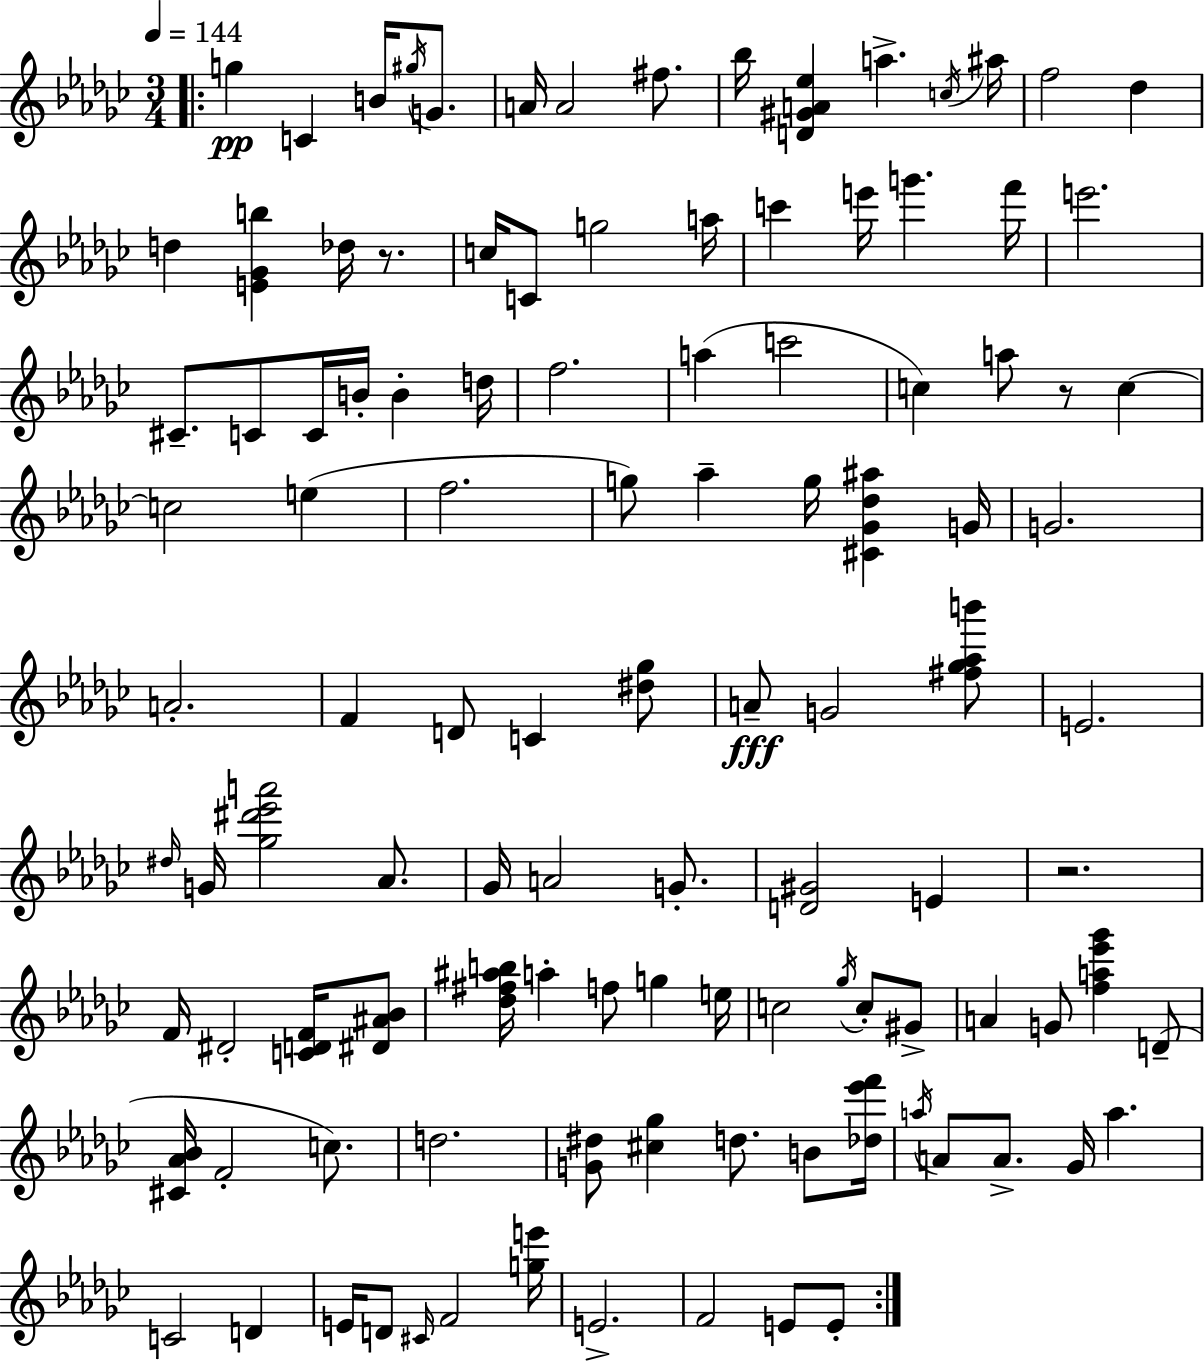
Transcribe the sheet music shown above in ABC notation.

X:1
T:
M:3/4
L:1/8
Q:1/4=144
K:Ebm
|: !pp!=g2 =C2 =B/2 {/^g/2} =G3/2 | =A/2 =A4 ^f3/2 | b/2 [=D^G=Ae]2 !accent!=a3 {/=c/2} ^a/2 | f4 d2 |
=d2 [=EG=b]2 _d/2 z3/2 | =c/2 =C =g4 =a/2 | =c'2 =e'/2 =g'3 f'/2 | =e'6 |
!tenuto!^C3/2 =C =C/2 .=B/2 .=B2 =d/2 | f6 | (=a2 =c'4 | =c2) =a z =c2- |
=c4 (=e2 | f6 | =g) !tenuto!a2 =g/2 [^C_Gd^a]2 =G/2 | =G6 |
.=A6 | F2 =D =C2 [^dg] | !fff!!tenuto!=A =G4 [^f_g_a=b'] | =E6 |
{^d/2} =G/2 [_g^d'e'=a']4 _A3/2 | G/2 =A4 .=G3/2 | [=D^G]4 =E2 | z6 |
F/2 .^D4 [=C=DF]/2 [^D^AB] | [d^f^a=b]/2 .=a2 =f =g2 =e/2 | =c4 {/g/2} .=c !accent!^G | =A2 =G [f=ae'_g']2 (!tenuto!=D |
[^CAB]/2 .F4 =c3/2) | =d6 | [=G^d] [^c_g]2 =d3/2 =B [_de'f']/2 | {/=a/2} =A !accent!=A3/2 G/2 =a3 |
=C4 =D2 | =E/2 =D {^C/2} F4 [=g=e']/2 | !accent!=E6 | F4 =E .=E :|